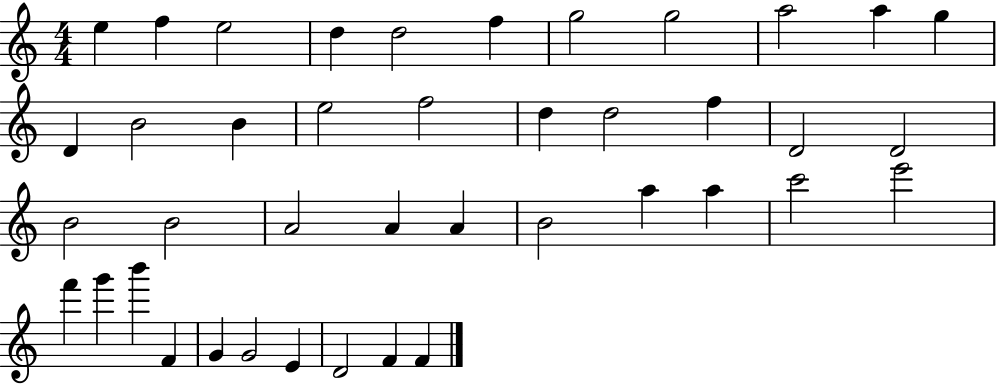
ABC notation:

X:1
T:
M:4/4
L:1/8
K:C
e2 f2 e4 | d2 d4 f2 | g4 g4 | a4 a2 g2 |
D2 B4 B2 | e4 f4 | d2 d4 f2 | D4 D4 |
B4 B4 | A4 A2 A2 | B4 a2 a2 | c'4 e'4 |
f'2 g'2 b'2 F2 | G2 G4 E2 | D4 F2 F2 |]